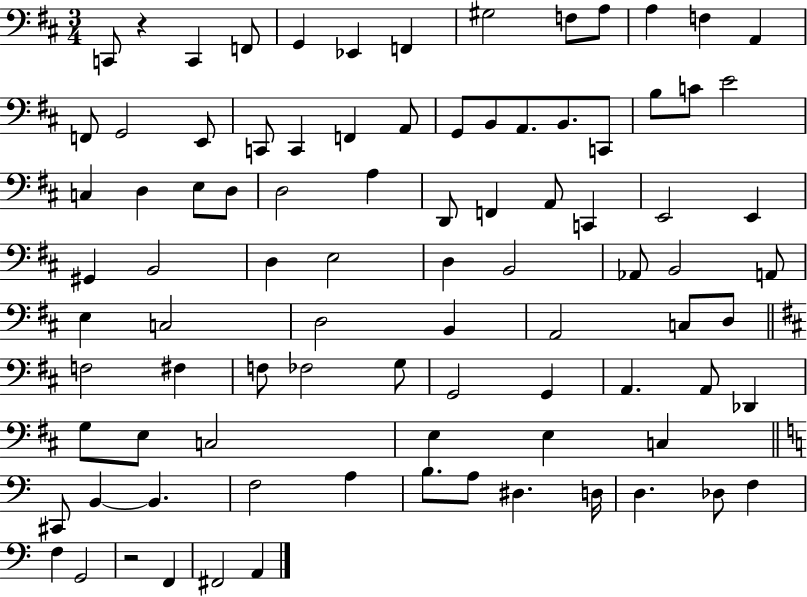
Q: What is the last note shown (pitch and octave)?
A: A2